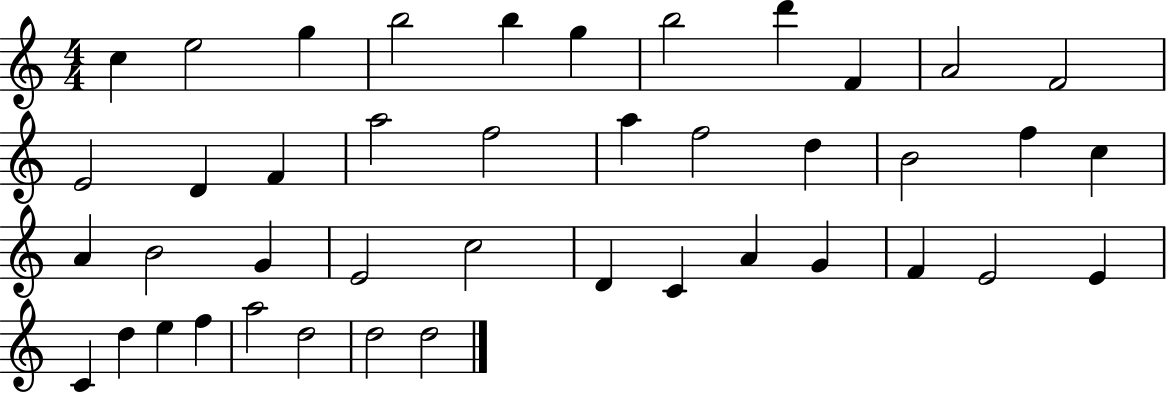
{
  \clef treble
  \numericTimeSignature
  \time 4/4
  \key c \major
  c''4 e''2 g''4 | b''2 b''4 g''4 | b''2 d'''4 f'4 | a'2 f'2 | \break e'2 d'4 f'4 | a''2 f''2 | a''4 f''2 d''4 | b'2 f''4 c''4 | \break a'4 b'2 g'4 | e'2 c''2 | d'4 c'4 a'4 g'4 | f'4 e'2 e'4 | \break c'4 d''4 e''4 f''4 | a''2 d''2 | d''2 d''2 | \bar "|."
}